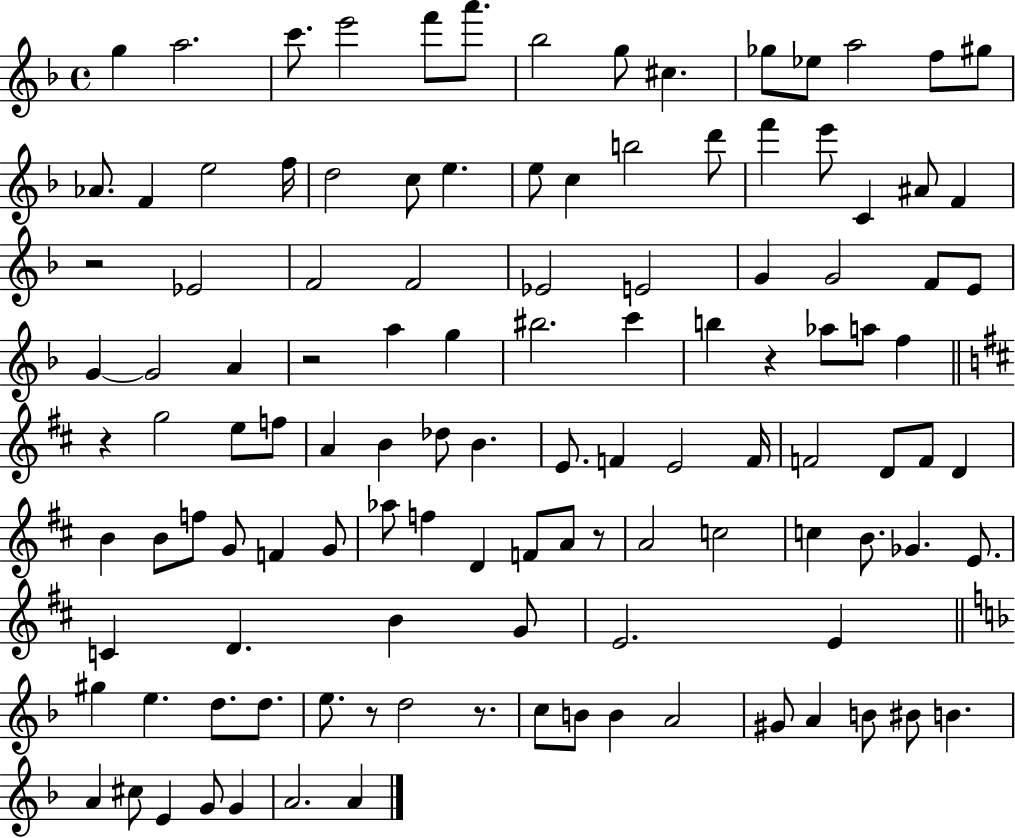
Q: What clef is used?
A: treble